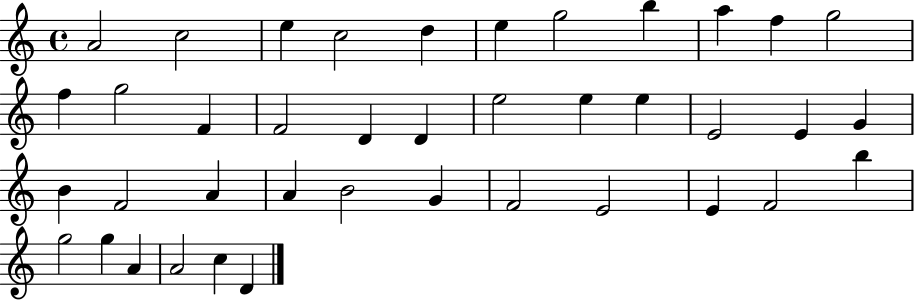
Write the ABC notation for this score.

X:1
T:
M:C
L:1/8
K:C
A4 c4 | e2 c4 d2 | e2 g4 b2 | a2 f2 g4 |
f2 g4 F2 | F4 D2 D2 | e4 e2 e2 | E4 E2 G2 |
B2 F4 A2 | A2 B4 G2 | F4 E4 | E2 F4 b2 |
g4 g2 A2 | A4 c2 D2 |]